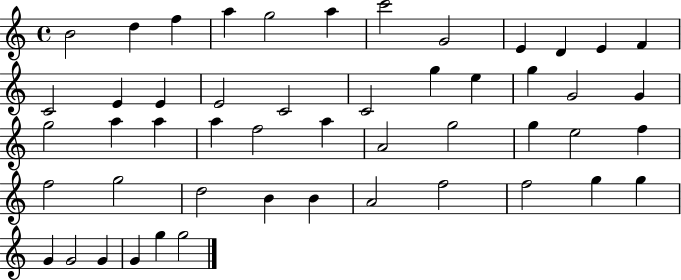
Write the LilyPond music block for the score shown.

{
  \clef treble
  \time 4/4
  \defaultTimeSignature
  \key c \major
  b'2 d''4 f''4 | a''4 g''2 a''4 | c'''2 g'2 | e'4 d'4 e'4 f'4 | \break c'2 e'4 e'4 | e'2 c'2 | c'2 g''4 e''4 | g''4 g'2 g'4 | \break g''2 a''4 a''4 | a''4 f''2 a''4 | a'2 g''2 | g''4 e''2 f''4 | \break f''2 g''2 | d''2 b'4 b'4 | a'2 f''2 | f''2 g''4 g''4 | \break g'4 g'2 g'4 | g'4 g''4 g''2 | \bar "|."
}